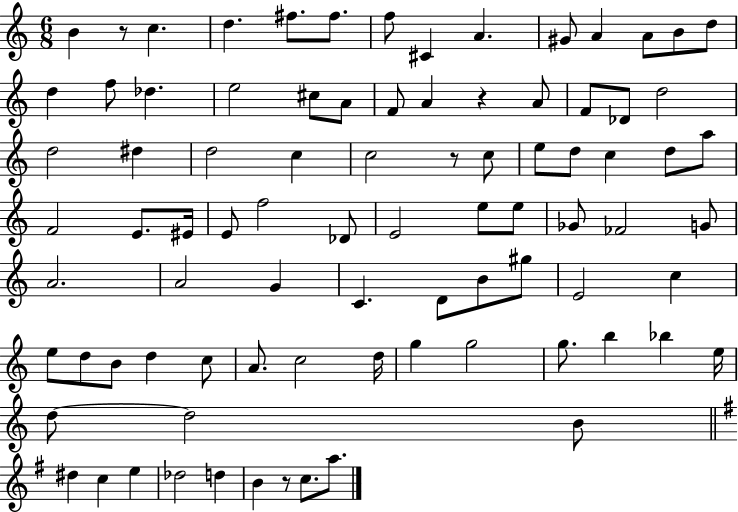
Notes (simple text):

B4/q R/e C5/q. D5/q. F#5/e. F#5/e. F5/e C#4/q A4/q. G#4/e A4/q A4/e B4/e D5/e D5/q F5/e Db5/q. E5/h C#5/e A4/e F4/e A4/q R/q A4/e F4/e Db4/e D5/h D5/h D#5/q D5/h C5/q C5/h R/e C5/e E5/e D5/e C5/q D5/e A5/e F4/h E4/e. E#4/s E4/e F5/h Db4/e E4/h E5/e E5/e Gb4/e Fb4/h G4/e A4/h. A4/h G4/q C4/q. D4/e B4/e G#5/e E4/h C5/q E5/e D5/e B4/e D5/q C5/e A4/e. C5/h D5/s G5/q G5/h G5/e. B5/q Bb5/q E5/s D5/e D5/h B4/e D#5/q C5/q E5/q Db5/h D5/q B4/q R/e C5/e. A5/e.